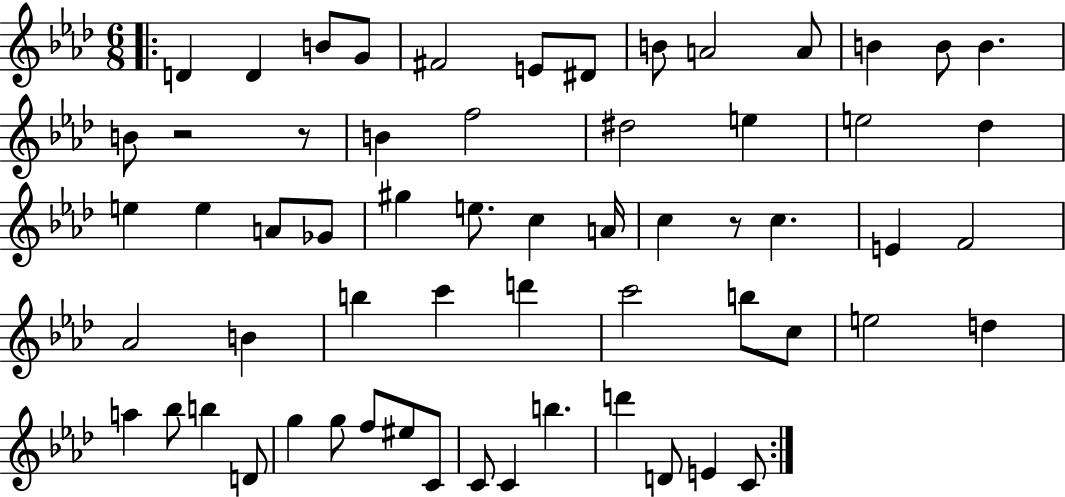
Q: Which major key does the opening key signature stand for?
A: Ab major